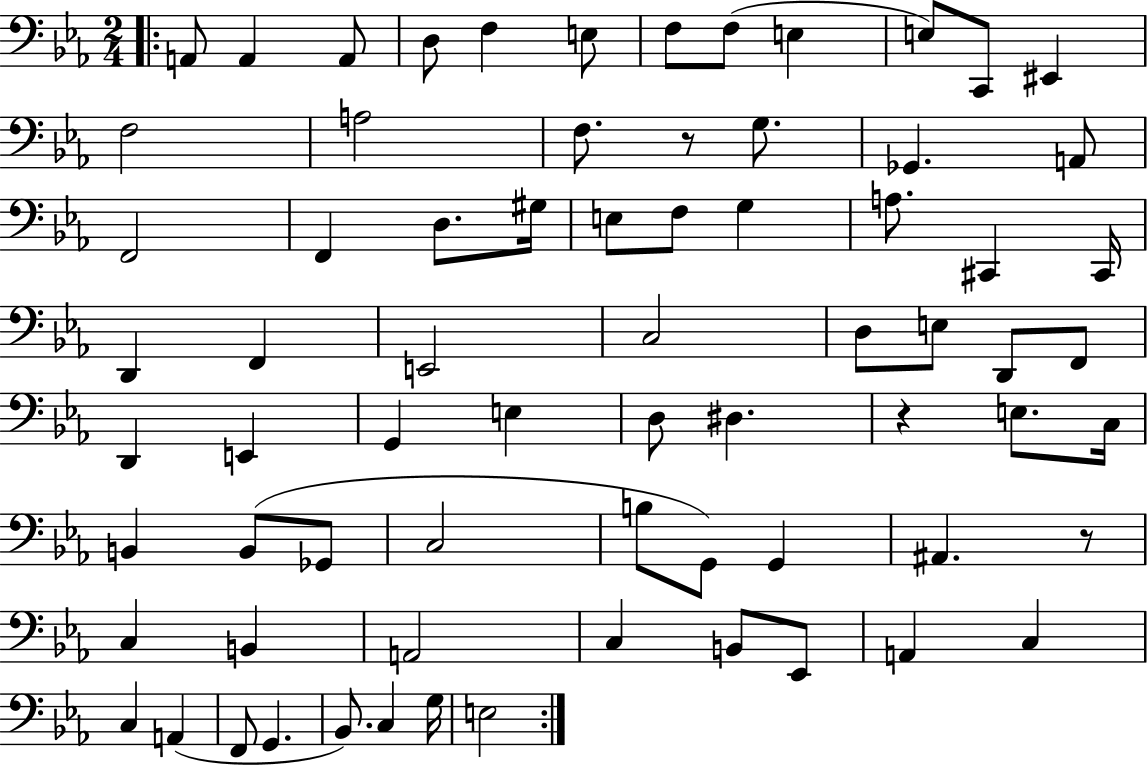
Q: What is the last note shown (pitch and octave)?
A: E3